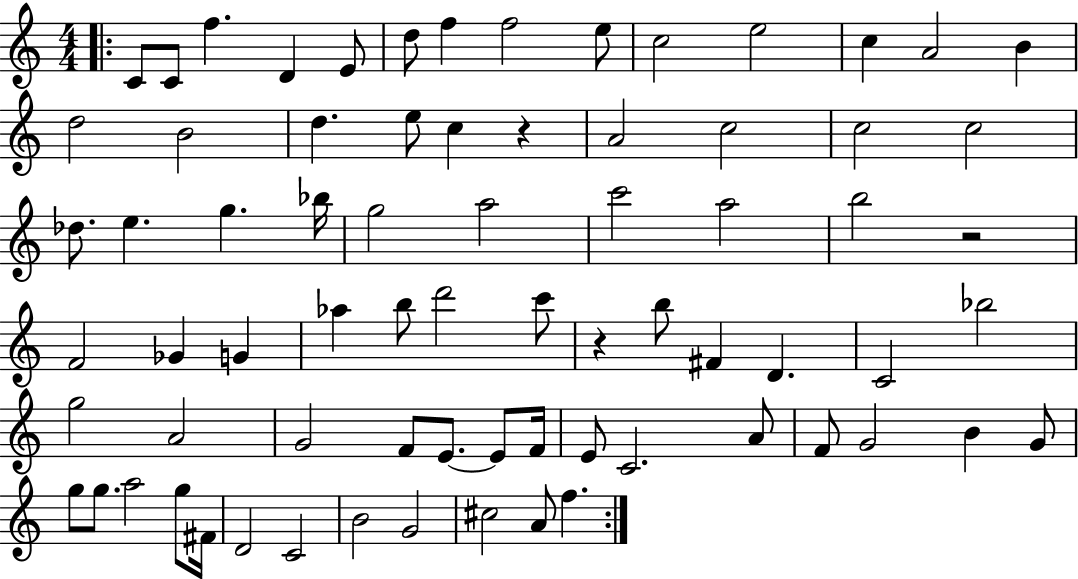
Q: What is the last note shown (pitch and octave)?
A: F5